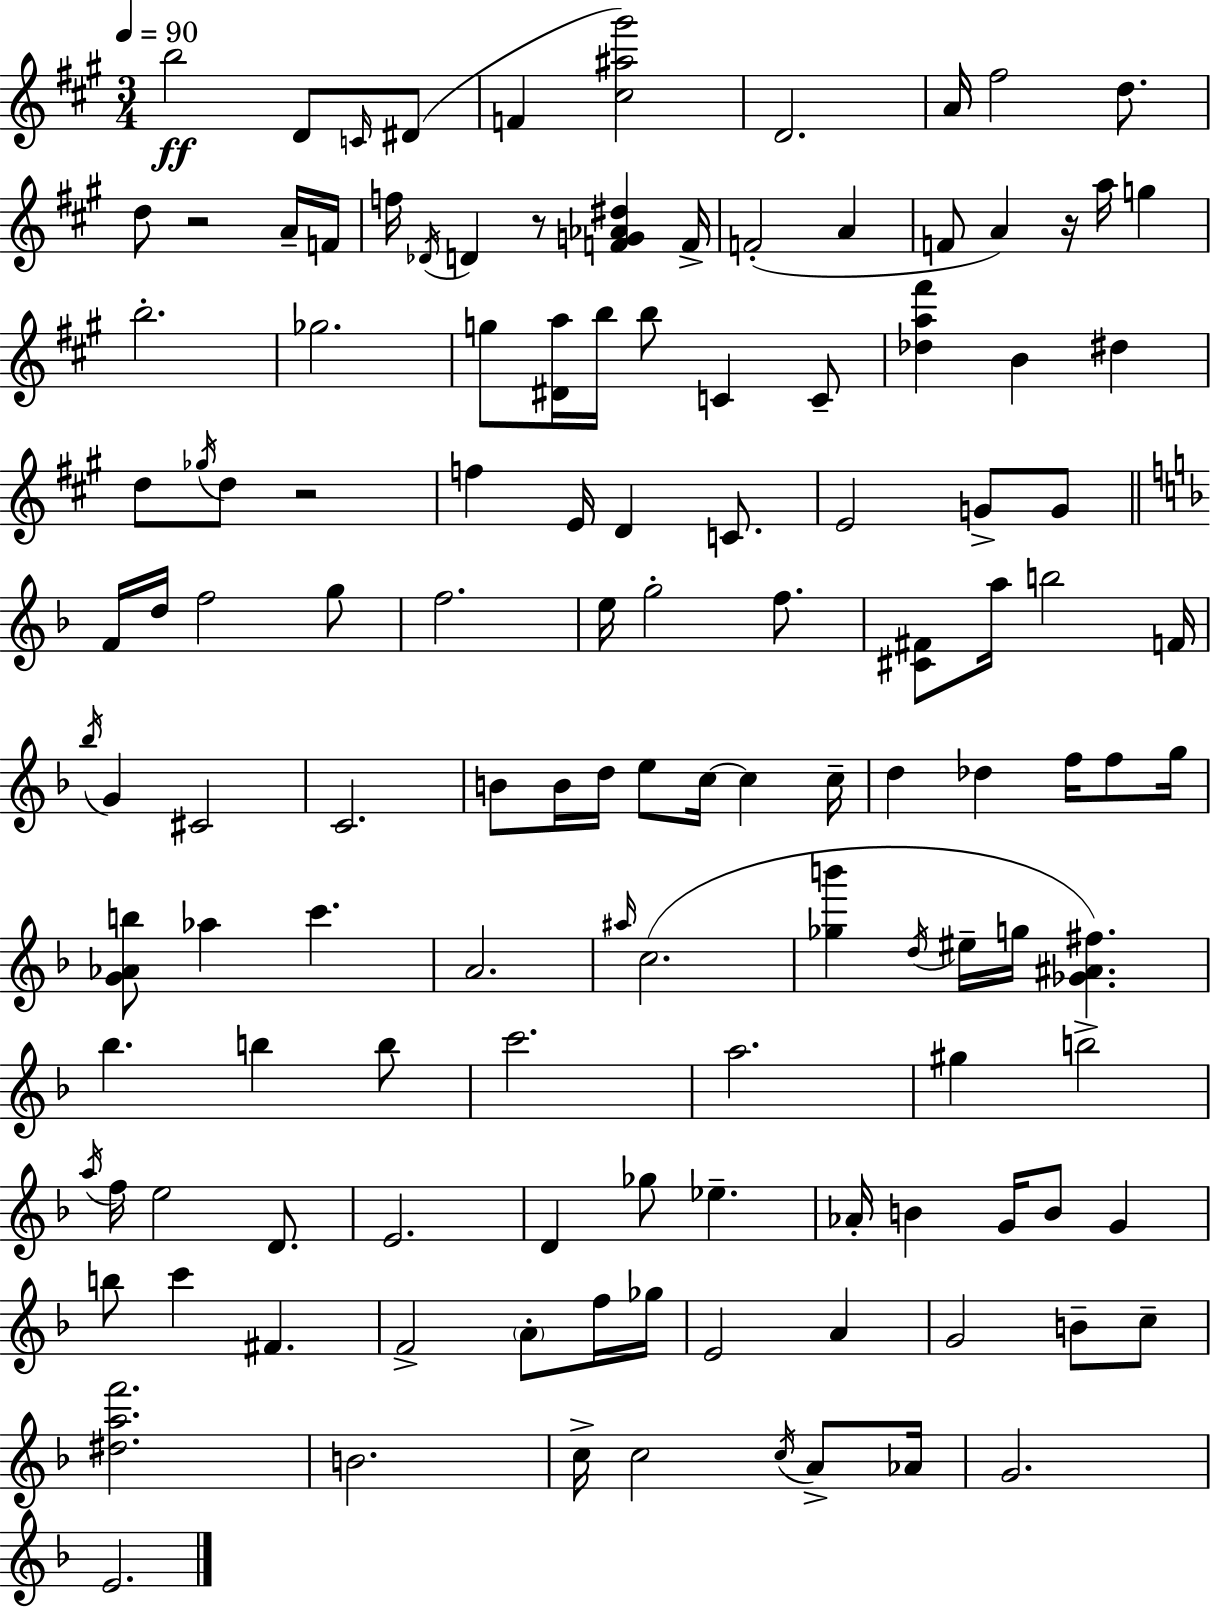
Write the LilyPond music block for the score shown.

{
  \clef treble
  \numericTimeSignature
  \time 3/4
  \key a \major
  \tempo 4 = 90
  b''2\ff d'8 \grace { c'16 }( dis'8 | f'4 <cis'' ais'' gis'''>2) | d'2. | a'16 fis''2 d''8. | \break d''8 r2 a'16-- f'16 | f''16 \acciaccatura { des'16 } d'4 r8 <f' g' aes' dis''>4 f'16-> | f'2-.( a'4 | f'8 a'4) r16 a''16 g''4 | \break b''2.-. | ges''2. | g''8 <dis' a''>16 b''16 b''8 c'4 c'8-- | <des'' a'' fis'''>4 b'4 dis''4 | \break d''8 \acciaccatura { ges''16 } d''8 r2 | f''4 e'16 d'4 c'8. | e'2 g'8-> g'8 | \bar "||" \break \key d \minor f'16 d''16 f''2 g''8 | f''2. | e''16 g''2-. f''8. | <cis' fis'>8 a''16 b''2 f'16 | \break \acciaccatura { bes''16 } g'4 cis'2 | c'2. | b'8 b'16 d''16 e''8 c''16~ c''4 c''16-- | d''4 des''4 f''16 f''8 g''16 | \break <g' aes' b''>8 aes''4 c'''4. | a'2. | \grace { ais''16 } c''2.( | <ges'' b'''>4 \acciaccatura { d''16 } eis''16-- g''16 <ges' ais' fis''>4.) | \break bes''4. b''4 b''8 | c'''2. | a''2. | gis''4 b''2-> | \break \acciaccatura { a''16 } f''16 e''2 d'8. | e'2. | d'4 ges''8 ees''4.-- | aes'16-. b'4 g'16 b'8 g'4 | \break b''8 c'''4 fis'4. | f'2-> \parenthesize a'8-. f''16 ges''16 | e'2 a'4 | g'2 b'8-- c''8-- | \break <dis'' a'' f'''>2. | b'2. | c''16-> c''2 \acciaccatura { c''16 } a'8-> aes'16 | g'2. | \break e'2. | \bar "|."
}